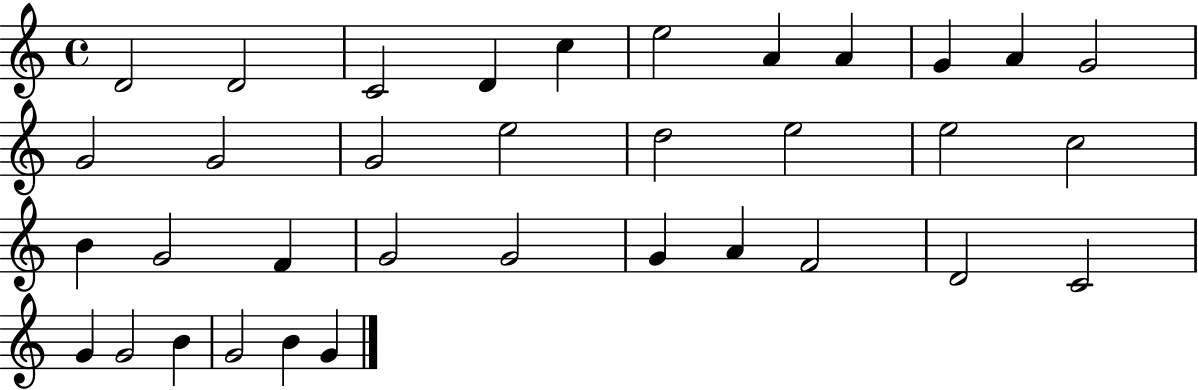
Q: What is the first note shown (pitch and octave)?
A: D4